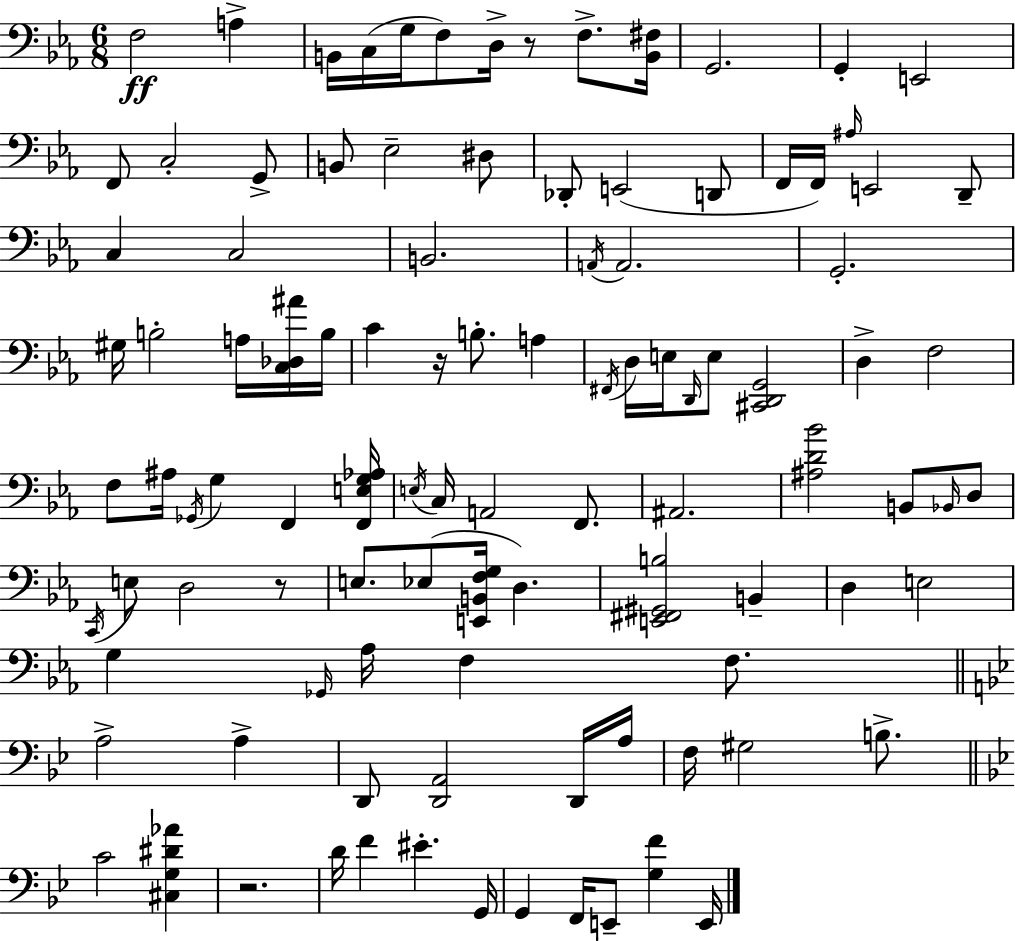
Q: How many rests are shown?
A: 4